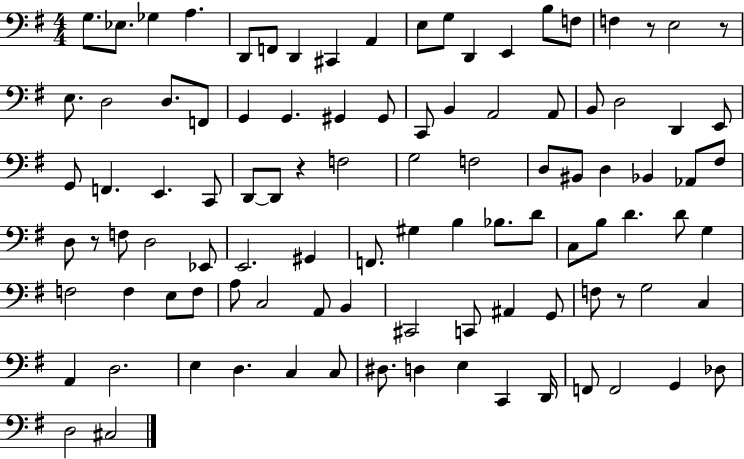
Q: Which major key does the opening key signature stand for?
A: G major